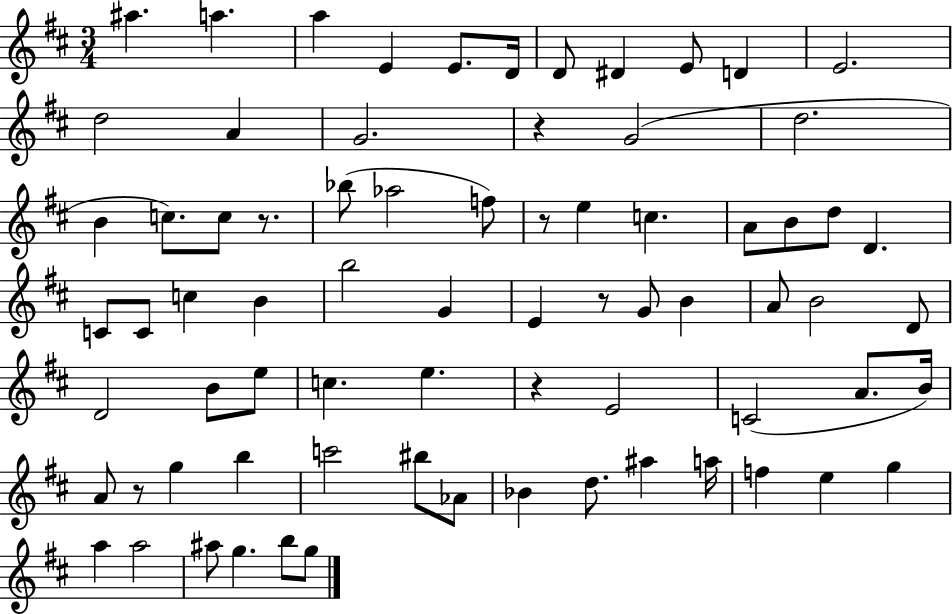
{
  \clef treble
  \numericTimeSignature
  \time 3/4
  \key d \major
  ais''4. a''4. | a''4 e'4 e'8. d'16 | d'8 dis'4 e'8 d'4 | e'2. | \break d''2 a'4 | g'2. | r4 g'2( | d''2. | \break b'4 c''8.) c''8 r8. | bes''8( aes''2 f''8) | r8 e''4 c''4. | a'8 b'8 d''8 d'4. | \break c'8 c'8 c''4 b'4 | b''2 g'4 | e'4 r8 g'8 b'4 | a'8 b'2 d'8 | \break d'2 b'8 e''8 | c''4. e''4. | r4 e'2 | c'2( a'8. b'16) | \break a'8 r8 g''4 b''4 | c'''2 bis''8 aes'8 | bes'4 d''8. ais''4 a''16 | f''4 e''4 g''4 | \break a''4 a''2 | ais''8 g''4. b''8 g''8 | \bar "|."
}